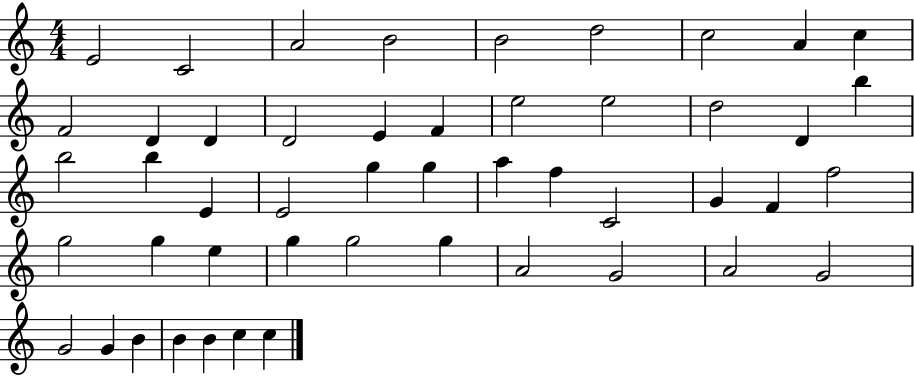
E4/h C4/h A4/h B4/h B4/h D5/h C5/h A4/q C5/q F4/h D4/q D4/q D4/h E4/q F4/q E5/h E5/h D5/h D4/q B5/q B5/h B5/q E4/q E4/h G5/q G5/q A5/q F5/q C4/h G4/q F4/q F5/h G5/h G5/q E5/q G5/q G5/h G5/q A4/h G4/h A4/h G4/h G4/h G4/q B4/q B4/q B4/q C5/q C5/q